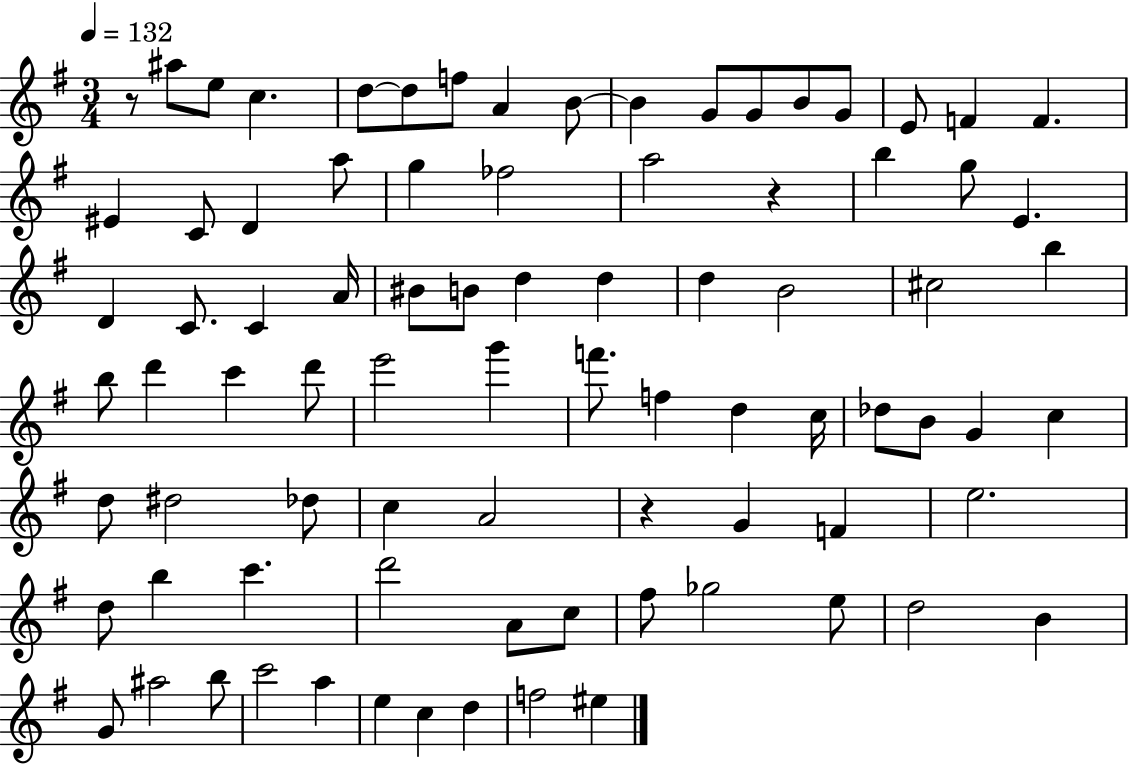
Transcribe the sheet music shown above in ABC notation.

X:1
T:
M:3/4
L:1/8
Q:1/4=132
K:G
z ^a e c3 | d- d =f A2 B- | B2 G G B G | E =F2 =F3 |
^E2 C D2 a | g2 _f4 | a4 z2 | b2 g E3 |
D2 C3/2 C2 A/2 | ^B =B d2 d2 | d2 B4 | ^c4 b2 |
b d'2 c'2 d' | e'4 g'2 | =f'3/2 =f2 d2 c/2 | _d B G2 c2 |
d ^d4 _d | c2 A4 | z2 G2 =F2 | e6 |
d b2 c'3 | d'4 A c | f _g4 e | d4 B2 |
G ^a4 b | c'4 a2 | e2 c2 d2 | =f4 ^e2 |]